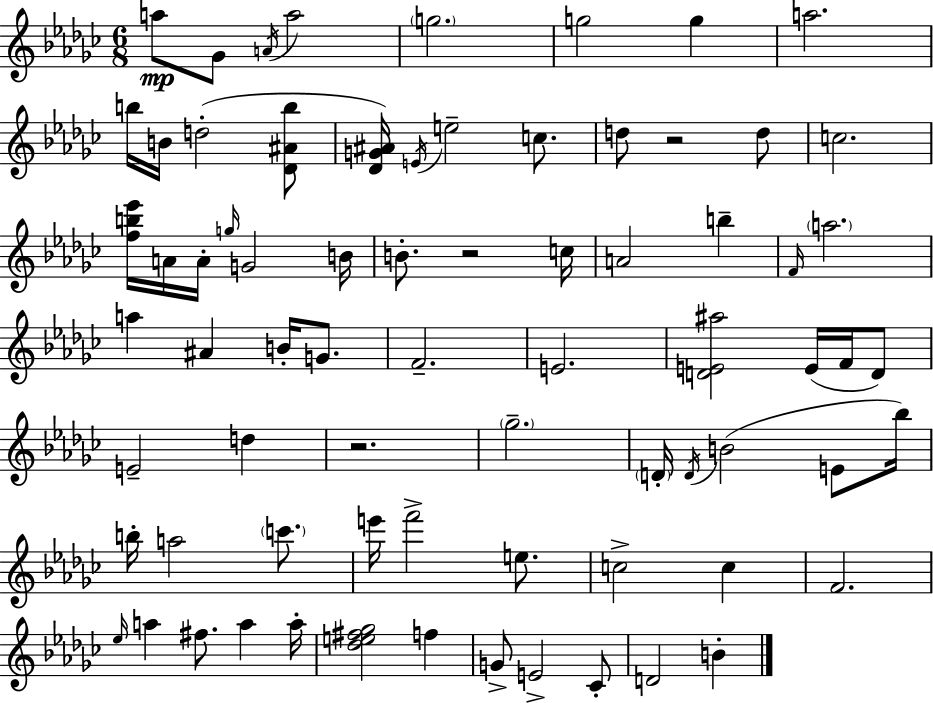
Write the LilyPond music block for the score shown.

{
  \clef treble
  \numericTimeSignature
  \time 6/8
  \key ees \minor
  a''8\mp ges'8 \acciaccatura { a'16 } a''2 | \parenthesize g''2. | g''2 g''4 | a''2. | \break b''16 b'16 d''2-.( <des' ais' b''>8 | <des' g' ais'>16) \acciaccatura { e'16 } e''2-- c''8. | d''8 r2 d''8 | c''2. | \break <f'' b'' ees'''>16 a'16 a'16-. \grace { g''16 } g'2 b'16 | b'8.-. r2 c''16 | a'2 b''4-- | \grace { f'16 } \parenthesize a''2. | \break a''4 ais'4 b'16-. g'8. | f'2.-- | e'2. | <d' e' ais''>2 e'16( f'16 d'8) | \break e'2-- d''4 | r2. | \parenthesize ges''2.-- | \parenthesize d'16-. \acciaccatura { d'16 } b'2( e'8 bes''16) | \break b''16-. a''2 \parenthesize c'''8. | e'''16 f'''2-> e''8. | c''2-> c''4 | f'2. | \break \grace { ees''16 } a''4 fis''8. a''4 a''16-. | <des'' e'' fis'' ges''>2 f''4 | g'8-> e'2-> ces'8-. | d'2 b'4-. | \break \bar "|."
}